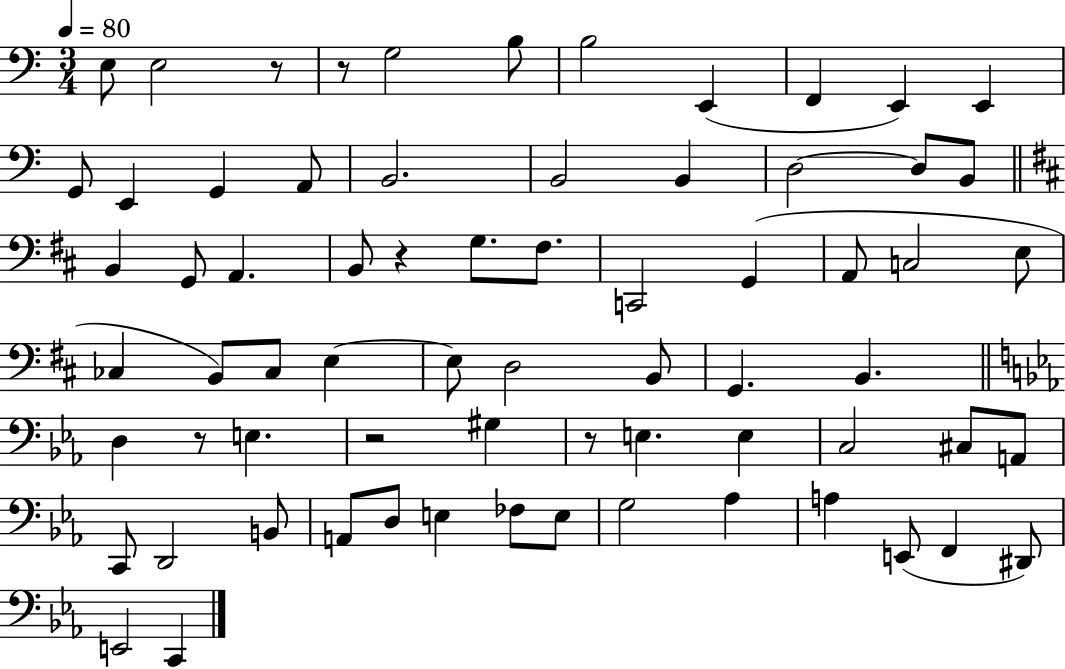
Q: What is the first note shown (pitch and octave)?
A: E3